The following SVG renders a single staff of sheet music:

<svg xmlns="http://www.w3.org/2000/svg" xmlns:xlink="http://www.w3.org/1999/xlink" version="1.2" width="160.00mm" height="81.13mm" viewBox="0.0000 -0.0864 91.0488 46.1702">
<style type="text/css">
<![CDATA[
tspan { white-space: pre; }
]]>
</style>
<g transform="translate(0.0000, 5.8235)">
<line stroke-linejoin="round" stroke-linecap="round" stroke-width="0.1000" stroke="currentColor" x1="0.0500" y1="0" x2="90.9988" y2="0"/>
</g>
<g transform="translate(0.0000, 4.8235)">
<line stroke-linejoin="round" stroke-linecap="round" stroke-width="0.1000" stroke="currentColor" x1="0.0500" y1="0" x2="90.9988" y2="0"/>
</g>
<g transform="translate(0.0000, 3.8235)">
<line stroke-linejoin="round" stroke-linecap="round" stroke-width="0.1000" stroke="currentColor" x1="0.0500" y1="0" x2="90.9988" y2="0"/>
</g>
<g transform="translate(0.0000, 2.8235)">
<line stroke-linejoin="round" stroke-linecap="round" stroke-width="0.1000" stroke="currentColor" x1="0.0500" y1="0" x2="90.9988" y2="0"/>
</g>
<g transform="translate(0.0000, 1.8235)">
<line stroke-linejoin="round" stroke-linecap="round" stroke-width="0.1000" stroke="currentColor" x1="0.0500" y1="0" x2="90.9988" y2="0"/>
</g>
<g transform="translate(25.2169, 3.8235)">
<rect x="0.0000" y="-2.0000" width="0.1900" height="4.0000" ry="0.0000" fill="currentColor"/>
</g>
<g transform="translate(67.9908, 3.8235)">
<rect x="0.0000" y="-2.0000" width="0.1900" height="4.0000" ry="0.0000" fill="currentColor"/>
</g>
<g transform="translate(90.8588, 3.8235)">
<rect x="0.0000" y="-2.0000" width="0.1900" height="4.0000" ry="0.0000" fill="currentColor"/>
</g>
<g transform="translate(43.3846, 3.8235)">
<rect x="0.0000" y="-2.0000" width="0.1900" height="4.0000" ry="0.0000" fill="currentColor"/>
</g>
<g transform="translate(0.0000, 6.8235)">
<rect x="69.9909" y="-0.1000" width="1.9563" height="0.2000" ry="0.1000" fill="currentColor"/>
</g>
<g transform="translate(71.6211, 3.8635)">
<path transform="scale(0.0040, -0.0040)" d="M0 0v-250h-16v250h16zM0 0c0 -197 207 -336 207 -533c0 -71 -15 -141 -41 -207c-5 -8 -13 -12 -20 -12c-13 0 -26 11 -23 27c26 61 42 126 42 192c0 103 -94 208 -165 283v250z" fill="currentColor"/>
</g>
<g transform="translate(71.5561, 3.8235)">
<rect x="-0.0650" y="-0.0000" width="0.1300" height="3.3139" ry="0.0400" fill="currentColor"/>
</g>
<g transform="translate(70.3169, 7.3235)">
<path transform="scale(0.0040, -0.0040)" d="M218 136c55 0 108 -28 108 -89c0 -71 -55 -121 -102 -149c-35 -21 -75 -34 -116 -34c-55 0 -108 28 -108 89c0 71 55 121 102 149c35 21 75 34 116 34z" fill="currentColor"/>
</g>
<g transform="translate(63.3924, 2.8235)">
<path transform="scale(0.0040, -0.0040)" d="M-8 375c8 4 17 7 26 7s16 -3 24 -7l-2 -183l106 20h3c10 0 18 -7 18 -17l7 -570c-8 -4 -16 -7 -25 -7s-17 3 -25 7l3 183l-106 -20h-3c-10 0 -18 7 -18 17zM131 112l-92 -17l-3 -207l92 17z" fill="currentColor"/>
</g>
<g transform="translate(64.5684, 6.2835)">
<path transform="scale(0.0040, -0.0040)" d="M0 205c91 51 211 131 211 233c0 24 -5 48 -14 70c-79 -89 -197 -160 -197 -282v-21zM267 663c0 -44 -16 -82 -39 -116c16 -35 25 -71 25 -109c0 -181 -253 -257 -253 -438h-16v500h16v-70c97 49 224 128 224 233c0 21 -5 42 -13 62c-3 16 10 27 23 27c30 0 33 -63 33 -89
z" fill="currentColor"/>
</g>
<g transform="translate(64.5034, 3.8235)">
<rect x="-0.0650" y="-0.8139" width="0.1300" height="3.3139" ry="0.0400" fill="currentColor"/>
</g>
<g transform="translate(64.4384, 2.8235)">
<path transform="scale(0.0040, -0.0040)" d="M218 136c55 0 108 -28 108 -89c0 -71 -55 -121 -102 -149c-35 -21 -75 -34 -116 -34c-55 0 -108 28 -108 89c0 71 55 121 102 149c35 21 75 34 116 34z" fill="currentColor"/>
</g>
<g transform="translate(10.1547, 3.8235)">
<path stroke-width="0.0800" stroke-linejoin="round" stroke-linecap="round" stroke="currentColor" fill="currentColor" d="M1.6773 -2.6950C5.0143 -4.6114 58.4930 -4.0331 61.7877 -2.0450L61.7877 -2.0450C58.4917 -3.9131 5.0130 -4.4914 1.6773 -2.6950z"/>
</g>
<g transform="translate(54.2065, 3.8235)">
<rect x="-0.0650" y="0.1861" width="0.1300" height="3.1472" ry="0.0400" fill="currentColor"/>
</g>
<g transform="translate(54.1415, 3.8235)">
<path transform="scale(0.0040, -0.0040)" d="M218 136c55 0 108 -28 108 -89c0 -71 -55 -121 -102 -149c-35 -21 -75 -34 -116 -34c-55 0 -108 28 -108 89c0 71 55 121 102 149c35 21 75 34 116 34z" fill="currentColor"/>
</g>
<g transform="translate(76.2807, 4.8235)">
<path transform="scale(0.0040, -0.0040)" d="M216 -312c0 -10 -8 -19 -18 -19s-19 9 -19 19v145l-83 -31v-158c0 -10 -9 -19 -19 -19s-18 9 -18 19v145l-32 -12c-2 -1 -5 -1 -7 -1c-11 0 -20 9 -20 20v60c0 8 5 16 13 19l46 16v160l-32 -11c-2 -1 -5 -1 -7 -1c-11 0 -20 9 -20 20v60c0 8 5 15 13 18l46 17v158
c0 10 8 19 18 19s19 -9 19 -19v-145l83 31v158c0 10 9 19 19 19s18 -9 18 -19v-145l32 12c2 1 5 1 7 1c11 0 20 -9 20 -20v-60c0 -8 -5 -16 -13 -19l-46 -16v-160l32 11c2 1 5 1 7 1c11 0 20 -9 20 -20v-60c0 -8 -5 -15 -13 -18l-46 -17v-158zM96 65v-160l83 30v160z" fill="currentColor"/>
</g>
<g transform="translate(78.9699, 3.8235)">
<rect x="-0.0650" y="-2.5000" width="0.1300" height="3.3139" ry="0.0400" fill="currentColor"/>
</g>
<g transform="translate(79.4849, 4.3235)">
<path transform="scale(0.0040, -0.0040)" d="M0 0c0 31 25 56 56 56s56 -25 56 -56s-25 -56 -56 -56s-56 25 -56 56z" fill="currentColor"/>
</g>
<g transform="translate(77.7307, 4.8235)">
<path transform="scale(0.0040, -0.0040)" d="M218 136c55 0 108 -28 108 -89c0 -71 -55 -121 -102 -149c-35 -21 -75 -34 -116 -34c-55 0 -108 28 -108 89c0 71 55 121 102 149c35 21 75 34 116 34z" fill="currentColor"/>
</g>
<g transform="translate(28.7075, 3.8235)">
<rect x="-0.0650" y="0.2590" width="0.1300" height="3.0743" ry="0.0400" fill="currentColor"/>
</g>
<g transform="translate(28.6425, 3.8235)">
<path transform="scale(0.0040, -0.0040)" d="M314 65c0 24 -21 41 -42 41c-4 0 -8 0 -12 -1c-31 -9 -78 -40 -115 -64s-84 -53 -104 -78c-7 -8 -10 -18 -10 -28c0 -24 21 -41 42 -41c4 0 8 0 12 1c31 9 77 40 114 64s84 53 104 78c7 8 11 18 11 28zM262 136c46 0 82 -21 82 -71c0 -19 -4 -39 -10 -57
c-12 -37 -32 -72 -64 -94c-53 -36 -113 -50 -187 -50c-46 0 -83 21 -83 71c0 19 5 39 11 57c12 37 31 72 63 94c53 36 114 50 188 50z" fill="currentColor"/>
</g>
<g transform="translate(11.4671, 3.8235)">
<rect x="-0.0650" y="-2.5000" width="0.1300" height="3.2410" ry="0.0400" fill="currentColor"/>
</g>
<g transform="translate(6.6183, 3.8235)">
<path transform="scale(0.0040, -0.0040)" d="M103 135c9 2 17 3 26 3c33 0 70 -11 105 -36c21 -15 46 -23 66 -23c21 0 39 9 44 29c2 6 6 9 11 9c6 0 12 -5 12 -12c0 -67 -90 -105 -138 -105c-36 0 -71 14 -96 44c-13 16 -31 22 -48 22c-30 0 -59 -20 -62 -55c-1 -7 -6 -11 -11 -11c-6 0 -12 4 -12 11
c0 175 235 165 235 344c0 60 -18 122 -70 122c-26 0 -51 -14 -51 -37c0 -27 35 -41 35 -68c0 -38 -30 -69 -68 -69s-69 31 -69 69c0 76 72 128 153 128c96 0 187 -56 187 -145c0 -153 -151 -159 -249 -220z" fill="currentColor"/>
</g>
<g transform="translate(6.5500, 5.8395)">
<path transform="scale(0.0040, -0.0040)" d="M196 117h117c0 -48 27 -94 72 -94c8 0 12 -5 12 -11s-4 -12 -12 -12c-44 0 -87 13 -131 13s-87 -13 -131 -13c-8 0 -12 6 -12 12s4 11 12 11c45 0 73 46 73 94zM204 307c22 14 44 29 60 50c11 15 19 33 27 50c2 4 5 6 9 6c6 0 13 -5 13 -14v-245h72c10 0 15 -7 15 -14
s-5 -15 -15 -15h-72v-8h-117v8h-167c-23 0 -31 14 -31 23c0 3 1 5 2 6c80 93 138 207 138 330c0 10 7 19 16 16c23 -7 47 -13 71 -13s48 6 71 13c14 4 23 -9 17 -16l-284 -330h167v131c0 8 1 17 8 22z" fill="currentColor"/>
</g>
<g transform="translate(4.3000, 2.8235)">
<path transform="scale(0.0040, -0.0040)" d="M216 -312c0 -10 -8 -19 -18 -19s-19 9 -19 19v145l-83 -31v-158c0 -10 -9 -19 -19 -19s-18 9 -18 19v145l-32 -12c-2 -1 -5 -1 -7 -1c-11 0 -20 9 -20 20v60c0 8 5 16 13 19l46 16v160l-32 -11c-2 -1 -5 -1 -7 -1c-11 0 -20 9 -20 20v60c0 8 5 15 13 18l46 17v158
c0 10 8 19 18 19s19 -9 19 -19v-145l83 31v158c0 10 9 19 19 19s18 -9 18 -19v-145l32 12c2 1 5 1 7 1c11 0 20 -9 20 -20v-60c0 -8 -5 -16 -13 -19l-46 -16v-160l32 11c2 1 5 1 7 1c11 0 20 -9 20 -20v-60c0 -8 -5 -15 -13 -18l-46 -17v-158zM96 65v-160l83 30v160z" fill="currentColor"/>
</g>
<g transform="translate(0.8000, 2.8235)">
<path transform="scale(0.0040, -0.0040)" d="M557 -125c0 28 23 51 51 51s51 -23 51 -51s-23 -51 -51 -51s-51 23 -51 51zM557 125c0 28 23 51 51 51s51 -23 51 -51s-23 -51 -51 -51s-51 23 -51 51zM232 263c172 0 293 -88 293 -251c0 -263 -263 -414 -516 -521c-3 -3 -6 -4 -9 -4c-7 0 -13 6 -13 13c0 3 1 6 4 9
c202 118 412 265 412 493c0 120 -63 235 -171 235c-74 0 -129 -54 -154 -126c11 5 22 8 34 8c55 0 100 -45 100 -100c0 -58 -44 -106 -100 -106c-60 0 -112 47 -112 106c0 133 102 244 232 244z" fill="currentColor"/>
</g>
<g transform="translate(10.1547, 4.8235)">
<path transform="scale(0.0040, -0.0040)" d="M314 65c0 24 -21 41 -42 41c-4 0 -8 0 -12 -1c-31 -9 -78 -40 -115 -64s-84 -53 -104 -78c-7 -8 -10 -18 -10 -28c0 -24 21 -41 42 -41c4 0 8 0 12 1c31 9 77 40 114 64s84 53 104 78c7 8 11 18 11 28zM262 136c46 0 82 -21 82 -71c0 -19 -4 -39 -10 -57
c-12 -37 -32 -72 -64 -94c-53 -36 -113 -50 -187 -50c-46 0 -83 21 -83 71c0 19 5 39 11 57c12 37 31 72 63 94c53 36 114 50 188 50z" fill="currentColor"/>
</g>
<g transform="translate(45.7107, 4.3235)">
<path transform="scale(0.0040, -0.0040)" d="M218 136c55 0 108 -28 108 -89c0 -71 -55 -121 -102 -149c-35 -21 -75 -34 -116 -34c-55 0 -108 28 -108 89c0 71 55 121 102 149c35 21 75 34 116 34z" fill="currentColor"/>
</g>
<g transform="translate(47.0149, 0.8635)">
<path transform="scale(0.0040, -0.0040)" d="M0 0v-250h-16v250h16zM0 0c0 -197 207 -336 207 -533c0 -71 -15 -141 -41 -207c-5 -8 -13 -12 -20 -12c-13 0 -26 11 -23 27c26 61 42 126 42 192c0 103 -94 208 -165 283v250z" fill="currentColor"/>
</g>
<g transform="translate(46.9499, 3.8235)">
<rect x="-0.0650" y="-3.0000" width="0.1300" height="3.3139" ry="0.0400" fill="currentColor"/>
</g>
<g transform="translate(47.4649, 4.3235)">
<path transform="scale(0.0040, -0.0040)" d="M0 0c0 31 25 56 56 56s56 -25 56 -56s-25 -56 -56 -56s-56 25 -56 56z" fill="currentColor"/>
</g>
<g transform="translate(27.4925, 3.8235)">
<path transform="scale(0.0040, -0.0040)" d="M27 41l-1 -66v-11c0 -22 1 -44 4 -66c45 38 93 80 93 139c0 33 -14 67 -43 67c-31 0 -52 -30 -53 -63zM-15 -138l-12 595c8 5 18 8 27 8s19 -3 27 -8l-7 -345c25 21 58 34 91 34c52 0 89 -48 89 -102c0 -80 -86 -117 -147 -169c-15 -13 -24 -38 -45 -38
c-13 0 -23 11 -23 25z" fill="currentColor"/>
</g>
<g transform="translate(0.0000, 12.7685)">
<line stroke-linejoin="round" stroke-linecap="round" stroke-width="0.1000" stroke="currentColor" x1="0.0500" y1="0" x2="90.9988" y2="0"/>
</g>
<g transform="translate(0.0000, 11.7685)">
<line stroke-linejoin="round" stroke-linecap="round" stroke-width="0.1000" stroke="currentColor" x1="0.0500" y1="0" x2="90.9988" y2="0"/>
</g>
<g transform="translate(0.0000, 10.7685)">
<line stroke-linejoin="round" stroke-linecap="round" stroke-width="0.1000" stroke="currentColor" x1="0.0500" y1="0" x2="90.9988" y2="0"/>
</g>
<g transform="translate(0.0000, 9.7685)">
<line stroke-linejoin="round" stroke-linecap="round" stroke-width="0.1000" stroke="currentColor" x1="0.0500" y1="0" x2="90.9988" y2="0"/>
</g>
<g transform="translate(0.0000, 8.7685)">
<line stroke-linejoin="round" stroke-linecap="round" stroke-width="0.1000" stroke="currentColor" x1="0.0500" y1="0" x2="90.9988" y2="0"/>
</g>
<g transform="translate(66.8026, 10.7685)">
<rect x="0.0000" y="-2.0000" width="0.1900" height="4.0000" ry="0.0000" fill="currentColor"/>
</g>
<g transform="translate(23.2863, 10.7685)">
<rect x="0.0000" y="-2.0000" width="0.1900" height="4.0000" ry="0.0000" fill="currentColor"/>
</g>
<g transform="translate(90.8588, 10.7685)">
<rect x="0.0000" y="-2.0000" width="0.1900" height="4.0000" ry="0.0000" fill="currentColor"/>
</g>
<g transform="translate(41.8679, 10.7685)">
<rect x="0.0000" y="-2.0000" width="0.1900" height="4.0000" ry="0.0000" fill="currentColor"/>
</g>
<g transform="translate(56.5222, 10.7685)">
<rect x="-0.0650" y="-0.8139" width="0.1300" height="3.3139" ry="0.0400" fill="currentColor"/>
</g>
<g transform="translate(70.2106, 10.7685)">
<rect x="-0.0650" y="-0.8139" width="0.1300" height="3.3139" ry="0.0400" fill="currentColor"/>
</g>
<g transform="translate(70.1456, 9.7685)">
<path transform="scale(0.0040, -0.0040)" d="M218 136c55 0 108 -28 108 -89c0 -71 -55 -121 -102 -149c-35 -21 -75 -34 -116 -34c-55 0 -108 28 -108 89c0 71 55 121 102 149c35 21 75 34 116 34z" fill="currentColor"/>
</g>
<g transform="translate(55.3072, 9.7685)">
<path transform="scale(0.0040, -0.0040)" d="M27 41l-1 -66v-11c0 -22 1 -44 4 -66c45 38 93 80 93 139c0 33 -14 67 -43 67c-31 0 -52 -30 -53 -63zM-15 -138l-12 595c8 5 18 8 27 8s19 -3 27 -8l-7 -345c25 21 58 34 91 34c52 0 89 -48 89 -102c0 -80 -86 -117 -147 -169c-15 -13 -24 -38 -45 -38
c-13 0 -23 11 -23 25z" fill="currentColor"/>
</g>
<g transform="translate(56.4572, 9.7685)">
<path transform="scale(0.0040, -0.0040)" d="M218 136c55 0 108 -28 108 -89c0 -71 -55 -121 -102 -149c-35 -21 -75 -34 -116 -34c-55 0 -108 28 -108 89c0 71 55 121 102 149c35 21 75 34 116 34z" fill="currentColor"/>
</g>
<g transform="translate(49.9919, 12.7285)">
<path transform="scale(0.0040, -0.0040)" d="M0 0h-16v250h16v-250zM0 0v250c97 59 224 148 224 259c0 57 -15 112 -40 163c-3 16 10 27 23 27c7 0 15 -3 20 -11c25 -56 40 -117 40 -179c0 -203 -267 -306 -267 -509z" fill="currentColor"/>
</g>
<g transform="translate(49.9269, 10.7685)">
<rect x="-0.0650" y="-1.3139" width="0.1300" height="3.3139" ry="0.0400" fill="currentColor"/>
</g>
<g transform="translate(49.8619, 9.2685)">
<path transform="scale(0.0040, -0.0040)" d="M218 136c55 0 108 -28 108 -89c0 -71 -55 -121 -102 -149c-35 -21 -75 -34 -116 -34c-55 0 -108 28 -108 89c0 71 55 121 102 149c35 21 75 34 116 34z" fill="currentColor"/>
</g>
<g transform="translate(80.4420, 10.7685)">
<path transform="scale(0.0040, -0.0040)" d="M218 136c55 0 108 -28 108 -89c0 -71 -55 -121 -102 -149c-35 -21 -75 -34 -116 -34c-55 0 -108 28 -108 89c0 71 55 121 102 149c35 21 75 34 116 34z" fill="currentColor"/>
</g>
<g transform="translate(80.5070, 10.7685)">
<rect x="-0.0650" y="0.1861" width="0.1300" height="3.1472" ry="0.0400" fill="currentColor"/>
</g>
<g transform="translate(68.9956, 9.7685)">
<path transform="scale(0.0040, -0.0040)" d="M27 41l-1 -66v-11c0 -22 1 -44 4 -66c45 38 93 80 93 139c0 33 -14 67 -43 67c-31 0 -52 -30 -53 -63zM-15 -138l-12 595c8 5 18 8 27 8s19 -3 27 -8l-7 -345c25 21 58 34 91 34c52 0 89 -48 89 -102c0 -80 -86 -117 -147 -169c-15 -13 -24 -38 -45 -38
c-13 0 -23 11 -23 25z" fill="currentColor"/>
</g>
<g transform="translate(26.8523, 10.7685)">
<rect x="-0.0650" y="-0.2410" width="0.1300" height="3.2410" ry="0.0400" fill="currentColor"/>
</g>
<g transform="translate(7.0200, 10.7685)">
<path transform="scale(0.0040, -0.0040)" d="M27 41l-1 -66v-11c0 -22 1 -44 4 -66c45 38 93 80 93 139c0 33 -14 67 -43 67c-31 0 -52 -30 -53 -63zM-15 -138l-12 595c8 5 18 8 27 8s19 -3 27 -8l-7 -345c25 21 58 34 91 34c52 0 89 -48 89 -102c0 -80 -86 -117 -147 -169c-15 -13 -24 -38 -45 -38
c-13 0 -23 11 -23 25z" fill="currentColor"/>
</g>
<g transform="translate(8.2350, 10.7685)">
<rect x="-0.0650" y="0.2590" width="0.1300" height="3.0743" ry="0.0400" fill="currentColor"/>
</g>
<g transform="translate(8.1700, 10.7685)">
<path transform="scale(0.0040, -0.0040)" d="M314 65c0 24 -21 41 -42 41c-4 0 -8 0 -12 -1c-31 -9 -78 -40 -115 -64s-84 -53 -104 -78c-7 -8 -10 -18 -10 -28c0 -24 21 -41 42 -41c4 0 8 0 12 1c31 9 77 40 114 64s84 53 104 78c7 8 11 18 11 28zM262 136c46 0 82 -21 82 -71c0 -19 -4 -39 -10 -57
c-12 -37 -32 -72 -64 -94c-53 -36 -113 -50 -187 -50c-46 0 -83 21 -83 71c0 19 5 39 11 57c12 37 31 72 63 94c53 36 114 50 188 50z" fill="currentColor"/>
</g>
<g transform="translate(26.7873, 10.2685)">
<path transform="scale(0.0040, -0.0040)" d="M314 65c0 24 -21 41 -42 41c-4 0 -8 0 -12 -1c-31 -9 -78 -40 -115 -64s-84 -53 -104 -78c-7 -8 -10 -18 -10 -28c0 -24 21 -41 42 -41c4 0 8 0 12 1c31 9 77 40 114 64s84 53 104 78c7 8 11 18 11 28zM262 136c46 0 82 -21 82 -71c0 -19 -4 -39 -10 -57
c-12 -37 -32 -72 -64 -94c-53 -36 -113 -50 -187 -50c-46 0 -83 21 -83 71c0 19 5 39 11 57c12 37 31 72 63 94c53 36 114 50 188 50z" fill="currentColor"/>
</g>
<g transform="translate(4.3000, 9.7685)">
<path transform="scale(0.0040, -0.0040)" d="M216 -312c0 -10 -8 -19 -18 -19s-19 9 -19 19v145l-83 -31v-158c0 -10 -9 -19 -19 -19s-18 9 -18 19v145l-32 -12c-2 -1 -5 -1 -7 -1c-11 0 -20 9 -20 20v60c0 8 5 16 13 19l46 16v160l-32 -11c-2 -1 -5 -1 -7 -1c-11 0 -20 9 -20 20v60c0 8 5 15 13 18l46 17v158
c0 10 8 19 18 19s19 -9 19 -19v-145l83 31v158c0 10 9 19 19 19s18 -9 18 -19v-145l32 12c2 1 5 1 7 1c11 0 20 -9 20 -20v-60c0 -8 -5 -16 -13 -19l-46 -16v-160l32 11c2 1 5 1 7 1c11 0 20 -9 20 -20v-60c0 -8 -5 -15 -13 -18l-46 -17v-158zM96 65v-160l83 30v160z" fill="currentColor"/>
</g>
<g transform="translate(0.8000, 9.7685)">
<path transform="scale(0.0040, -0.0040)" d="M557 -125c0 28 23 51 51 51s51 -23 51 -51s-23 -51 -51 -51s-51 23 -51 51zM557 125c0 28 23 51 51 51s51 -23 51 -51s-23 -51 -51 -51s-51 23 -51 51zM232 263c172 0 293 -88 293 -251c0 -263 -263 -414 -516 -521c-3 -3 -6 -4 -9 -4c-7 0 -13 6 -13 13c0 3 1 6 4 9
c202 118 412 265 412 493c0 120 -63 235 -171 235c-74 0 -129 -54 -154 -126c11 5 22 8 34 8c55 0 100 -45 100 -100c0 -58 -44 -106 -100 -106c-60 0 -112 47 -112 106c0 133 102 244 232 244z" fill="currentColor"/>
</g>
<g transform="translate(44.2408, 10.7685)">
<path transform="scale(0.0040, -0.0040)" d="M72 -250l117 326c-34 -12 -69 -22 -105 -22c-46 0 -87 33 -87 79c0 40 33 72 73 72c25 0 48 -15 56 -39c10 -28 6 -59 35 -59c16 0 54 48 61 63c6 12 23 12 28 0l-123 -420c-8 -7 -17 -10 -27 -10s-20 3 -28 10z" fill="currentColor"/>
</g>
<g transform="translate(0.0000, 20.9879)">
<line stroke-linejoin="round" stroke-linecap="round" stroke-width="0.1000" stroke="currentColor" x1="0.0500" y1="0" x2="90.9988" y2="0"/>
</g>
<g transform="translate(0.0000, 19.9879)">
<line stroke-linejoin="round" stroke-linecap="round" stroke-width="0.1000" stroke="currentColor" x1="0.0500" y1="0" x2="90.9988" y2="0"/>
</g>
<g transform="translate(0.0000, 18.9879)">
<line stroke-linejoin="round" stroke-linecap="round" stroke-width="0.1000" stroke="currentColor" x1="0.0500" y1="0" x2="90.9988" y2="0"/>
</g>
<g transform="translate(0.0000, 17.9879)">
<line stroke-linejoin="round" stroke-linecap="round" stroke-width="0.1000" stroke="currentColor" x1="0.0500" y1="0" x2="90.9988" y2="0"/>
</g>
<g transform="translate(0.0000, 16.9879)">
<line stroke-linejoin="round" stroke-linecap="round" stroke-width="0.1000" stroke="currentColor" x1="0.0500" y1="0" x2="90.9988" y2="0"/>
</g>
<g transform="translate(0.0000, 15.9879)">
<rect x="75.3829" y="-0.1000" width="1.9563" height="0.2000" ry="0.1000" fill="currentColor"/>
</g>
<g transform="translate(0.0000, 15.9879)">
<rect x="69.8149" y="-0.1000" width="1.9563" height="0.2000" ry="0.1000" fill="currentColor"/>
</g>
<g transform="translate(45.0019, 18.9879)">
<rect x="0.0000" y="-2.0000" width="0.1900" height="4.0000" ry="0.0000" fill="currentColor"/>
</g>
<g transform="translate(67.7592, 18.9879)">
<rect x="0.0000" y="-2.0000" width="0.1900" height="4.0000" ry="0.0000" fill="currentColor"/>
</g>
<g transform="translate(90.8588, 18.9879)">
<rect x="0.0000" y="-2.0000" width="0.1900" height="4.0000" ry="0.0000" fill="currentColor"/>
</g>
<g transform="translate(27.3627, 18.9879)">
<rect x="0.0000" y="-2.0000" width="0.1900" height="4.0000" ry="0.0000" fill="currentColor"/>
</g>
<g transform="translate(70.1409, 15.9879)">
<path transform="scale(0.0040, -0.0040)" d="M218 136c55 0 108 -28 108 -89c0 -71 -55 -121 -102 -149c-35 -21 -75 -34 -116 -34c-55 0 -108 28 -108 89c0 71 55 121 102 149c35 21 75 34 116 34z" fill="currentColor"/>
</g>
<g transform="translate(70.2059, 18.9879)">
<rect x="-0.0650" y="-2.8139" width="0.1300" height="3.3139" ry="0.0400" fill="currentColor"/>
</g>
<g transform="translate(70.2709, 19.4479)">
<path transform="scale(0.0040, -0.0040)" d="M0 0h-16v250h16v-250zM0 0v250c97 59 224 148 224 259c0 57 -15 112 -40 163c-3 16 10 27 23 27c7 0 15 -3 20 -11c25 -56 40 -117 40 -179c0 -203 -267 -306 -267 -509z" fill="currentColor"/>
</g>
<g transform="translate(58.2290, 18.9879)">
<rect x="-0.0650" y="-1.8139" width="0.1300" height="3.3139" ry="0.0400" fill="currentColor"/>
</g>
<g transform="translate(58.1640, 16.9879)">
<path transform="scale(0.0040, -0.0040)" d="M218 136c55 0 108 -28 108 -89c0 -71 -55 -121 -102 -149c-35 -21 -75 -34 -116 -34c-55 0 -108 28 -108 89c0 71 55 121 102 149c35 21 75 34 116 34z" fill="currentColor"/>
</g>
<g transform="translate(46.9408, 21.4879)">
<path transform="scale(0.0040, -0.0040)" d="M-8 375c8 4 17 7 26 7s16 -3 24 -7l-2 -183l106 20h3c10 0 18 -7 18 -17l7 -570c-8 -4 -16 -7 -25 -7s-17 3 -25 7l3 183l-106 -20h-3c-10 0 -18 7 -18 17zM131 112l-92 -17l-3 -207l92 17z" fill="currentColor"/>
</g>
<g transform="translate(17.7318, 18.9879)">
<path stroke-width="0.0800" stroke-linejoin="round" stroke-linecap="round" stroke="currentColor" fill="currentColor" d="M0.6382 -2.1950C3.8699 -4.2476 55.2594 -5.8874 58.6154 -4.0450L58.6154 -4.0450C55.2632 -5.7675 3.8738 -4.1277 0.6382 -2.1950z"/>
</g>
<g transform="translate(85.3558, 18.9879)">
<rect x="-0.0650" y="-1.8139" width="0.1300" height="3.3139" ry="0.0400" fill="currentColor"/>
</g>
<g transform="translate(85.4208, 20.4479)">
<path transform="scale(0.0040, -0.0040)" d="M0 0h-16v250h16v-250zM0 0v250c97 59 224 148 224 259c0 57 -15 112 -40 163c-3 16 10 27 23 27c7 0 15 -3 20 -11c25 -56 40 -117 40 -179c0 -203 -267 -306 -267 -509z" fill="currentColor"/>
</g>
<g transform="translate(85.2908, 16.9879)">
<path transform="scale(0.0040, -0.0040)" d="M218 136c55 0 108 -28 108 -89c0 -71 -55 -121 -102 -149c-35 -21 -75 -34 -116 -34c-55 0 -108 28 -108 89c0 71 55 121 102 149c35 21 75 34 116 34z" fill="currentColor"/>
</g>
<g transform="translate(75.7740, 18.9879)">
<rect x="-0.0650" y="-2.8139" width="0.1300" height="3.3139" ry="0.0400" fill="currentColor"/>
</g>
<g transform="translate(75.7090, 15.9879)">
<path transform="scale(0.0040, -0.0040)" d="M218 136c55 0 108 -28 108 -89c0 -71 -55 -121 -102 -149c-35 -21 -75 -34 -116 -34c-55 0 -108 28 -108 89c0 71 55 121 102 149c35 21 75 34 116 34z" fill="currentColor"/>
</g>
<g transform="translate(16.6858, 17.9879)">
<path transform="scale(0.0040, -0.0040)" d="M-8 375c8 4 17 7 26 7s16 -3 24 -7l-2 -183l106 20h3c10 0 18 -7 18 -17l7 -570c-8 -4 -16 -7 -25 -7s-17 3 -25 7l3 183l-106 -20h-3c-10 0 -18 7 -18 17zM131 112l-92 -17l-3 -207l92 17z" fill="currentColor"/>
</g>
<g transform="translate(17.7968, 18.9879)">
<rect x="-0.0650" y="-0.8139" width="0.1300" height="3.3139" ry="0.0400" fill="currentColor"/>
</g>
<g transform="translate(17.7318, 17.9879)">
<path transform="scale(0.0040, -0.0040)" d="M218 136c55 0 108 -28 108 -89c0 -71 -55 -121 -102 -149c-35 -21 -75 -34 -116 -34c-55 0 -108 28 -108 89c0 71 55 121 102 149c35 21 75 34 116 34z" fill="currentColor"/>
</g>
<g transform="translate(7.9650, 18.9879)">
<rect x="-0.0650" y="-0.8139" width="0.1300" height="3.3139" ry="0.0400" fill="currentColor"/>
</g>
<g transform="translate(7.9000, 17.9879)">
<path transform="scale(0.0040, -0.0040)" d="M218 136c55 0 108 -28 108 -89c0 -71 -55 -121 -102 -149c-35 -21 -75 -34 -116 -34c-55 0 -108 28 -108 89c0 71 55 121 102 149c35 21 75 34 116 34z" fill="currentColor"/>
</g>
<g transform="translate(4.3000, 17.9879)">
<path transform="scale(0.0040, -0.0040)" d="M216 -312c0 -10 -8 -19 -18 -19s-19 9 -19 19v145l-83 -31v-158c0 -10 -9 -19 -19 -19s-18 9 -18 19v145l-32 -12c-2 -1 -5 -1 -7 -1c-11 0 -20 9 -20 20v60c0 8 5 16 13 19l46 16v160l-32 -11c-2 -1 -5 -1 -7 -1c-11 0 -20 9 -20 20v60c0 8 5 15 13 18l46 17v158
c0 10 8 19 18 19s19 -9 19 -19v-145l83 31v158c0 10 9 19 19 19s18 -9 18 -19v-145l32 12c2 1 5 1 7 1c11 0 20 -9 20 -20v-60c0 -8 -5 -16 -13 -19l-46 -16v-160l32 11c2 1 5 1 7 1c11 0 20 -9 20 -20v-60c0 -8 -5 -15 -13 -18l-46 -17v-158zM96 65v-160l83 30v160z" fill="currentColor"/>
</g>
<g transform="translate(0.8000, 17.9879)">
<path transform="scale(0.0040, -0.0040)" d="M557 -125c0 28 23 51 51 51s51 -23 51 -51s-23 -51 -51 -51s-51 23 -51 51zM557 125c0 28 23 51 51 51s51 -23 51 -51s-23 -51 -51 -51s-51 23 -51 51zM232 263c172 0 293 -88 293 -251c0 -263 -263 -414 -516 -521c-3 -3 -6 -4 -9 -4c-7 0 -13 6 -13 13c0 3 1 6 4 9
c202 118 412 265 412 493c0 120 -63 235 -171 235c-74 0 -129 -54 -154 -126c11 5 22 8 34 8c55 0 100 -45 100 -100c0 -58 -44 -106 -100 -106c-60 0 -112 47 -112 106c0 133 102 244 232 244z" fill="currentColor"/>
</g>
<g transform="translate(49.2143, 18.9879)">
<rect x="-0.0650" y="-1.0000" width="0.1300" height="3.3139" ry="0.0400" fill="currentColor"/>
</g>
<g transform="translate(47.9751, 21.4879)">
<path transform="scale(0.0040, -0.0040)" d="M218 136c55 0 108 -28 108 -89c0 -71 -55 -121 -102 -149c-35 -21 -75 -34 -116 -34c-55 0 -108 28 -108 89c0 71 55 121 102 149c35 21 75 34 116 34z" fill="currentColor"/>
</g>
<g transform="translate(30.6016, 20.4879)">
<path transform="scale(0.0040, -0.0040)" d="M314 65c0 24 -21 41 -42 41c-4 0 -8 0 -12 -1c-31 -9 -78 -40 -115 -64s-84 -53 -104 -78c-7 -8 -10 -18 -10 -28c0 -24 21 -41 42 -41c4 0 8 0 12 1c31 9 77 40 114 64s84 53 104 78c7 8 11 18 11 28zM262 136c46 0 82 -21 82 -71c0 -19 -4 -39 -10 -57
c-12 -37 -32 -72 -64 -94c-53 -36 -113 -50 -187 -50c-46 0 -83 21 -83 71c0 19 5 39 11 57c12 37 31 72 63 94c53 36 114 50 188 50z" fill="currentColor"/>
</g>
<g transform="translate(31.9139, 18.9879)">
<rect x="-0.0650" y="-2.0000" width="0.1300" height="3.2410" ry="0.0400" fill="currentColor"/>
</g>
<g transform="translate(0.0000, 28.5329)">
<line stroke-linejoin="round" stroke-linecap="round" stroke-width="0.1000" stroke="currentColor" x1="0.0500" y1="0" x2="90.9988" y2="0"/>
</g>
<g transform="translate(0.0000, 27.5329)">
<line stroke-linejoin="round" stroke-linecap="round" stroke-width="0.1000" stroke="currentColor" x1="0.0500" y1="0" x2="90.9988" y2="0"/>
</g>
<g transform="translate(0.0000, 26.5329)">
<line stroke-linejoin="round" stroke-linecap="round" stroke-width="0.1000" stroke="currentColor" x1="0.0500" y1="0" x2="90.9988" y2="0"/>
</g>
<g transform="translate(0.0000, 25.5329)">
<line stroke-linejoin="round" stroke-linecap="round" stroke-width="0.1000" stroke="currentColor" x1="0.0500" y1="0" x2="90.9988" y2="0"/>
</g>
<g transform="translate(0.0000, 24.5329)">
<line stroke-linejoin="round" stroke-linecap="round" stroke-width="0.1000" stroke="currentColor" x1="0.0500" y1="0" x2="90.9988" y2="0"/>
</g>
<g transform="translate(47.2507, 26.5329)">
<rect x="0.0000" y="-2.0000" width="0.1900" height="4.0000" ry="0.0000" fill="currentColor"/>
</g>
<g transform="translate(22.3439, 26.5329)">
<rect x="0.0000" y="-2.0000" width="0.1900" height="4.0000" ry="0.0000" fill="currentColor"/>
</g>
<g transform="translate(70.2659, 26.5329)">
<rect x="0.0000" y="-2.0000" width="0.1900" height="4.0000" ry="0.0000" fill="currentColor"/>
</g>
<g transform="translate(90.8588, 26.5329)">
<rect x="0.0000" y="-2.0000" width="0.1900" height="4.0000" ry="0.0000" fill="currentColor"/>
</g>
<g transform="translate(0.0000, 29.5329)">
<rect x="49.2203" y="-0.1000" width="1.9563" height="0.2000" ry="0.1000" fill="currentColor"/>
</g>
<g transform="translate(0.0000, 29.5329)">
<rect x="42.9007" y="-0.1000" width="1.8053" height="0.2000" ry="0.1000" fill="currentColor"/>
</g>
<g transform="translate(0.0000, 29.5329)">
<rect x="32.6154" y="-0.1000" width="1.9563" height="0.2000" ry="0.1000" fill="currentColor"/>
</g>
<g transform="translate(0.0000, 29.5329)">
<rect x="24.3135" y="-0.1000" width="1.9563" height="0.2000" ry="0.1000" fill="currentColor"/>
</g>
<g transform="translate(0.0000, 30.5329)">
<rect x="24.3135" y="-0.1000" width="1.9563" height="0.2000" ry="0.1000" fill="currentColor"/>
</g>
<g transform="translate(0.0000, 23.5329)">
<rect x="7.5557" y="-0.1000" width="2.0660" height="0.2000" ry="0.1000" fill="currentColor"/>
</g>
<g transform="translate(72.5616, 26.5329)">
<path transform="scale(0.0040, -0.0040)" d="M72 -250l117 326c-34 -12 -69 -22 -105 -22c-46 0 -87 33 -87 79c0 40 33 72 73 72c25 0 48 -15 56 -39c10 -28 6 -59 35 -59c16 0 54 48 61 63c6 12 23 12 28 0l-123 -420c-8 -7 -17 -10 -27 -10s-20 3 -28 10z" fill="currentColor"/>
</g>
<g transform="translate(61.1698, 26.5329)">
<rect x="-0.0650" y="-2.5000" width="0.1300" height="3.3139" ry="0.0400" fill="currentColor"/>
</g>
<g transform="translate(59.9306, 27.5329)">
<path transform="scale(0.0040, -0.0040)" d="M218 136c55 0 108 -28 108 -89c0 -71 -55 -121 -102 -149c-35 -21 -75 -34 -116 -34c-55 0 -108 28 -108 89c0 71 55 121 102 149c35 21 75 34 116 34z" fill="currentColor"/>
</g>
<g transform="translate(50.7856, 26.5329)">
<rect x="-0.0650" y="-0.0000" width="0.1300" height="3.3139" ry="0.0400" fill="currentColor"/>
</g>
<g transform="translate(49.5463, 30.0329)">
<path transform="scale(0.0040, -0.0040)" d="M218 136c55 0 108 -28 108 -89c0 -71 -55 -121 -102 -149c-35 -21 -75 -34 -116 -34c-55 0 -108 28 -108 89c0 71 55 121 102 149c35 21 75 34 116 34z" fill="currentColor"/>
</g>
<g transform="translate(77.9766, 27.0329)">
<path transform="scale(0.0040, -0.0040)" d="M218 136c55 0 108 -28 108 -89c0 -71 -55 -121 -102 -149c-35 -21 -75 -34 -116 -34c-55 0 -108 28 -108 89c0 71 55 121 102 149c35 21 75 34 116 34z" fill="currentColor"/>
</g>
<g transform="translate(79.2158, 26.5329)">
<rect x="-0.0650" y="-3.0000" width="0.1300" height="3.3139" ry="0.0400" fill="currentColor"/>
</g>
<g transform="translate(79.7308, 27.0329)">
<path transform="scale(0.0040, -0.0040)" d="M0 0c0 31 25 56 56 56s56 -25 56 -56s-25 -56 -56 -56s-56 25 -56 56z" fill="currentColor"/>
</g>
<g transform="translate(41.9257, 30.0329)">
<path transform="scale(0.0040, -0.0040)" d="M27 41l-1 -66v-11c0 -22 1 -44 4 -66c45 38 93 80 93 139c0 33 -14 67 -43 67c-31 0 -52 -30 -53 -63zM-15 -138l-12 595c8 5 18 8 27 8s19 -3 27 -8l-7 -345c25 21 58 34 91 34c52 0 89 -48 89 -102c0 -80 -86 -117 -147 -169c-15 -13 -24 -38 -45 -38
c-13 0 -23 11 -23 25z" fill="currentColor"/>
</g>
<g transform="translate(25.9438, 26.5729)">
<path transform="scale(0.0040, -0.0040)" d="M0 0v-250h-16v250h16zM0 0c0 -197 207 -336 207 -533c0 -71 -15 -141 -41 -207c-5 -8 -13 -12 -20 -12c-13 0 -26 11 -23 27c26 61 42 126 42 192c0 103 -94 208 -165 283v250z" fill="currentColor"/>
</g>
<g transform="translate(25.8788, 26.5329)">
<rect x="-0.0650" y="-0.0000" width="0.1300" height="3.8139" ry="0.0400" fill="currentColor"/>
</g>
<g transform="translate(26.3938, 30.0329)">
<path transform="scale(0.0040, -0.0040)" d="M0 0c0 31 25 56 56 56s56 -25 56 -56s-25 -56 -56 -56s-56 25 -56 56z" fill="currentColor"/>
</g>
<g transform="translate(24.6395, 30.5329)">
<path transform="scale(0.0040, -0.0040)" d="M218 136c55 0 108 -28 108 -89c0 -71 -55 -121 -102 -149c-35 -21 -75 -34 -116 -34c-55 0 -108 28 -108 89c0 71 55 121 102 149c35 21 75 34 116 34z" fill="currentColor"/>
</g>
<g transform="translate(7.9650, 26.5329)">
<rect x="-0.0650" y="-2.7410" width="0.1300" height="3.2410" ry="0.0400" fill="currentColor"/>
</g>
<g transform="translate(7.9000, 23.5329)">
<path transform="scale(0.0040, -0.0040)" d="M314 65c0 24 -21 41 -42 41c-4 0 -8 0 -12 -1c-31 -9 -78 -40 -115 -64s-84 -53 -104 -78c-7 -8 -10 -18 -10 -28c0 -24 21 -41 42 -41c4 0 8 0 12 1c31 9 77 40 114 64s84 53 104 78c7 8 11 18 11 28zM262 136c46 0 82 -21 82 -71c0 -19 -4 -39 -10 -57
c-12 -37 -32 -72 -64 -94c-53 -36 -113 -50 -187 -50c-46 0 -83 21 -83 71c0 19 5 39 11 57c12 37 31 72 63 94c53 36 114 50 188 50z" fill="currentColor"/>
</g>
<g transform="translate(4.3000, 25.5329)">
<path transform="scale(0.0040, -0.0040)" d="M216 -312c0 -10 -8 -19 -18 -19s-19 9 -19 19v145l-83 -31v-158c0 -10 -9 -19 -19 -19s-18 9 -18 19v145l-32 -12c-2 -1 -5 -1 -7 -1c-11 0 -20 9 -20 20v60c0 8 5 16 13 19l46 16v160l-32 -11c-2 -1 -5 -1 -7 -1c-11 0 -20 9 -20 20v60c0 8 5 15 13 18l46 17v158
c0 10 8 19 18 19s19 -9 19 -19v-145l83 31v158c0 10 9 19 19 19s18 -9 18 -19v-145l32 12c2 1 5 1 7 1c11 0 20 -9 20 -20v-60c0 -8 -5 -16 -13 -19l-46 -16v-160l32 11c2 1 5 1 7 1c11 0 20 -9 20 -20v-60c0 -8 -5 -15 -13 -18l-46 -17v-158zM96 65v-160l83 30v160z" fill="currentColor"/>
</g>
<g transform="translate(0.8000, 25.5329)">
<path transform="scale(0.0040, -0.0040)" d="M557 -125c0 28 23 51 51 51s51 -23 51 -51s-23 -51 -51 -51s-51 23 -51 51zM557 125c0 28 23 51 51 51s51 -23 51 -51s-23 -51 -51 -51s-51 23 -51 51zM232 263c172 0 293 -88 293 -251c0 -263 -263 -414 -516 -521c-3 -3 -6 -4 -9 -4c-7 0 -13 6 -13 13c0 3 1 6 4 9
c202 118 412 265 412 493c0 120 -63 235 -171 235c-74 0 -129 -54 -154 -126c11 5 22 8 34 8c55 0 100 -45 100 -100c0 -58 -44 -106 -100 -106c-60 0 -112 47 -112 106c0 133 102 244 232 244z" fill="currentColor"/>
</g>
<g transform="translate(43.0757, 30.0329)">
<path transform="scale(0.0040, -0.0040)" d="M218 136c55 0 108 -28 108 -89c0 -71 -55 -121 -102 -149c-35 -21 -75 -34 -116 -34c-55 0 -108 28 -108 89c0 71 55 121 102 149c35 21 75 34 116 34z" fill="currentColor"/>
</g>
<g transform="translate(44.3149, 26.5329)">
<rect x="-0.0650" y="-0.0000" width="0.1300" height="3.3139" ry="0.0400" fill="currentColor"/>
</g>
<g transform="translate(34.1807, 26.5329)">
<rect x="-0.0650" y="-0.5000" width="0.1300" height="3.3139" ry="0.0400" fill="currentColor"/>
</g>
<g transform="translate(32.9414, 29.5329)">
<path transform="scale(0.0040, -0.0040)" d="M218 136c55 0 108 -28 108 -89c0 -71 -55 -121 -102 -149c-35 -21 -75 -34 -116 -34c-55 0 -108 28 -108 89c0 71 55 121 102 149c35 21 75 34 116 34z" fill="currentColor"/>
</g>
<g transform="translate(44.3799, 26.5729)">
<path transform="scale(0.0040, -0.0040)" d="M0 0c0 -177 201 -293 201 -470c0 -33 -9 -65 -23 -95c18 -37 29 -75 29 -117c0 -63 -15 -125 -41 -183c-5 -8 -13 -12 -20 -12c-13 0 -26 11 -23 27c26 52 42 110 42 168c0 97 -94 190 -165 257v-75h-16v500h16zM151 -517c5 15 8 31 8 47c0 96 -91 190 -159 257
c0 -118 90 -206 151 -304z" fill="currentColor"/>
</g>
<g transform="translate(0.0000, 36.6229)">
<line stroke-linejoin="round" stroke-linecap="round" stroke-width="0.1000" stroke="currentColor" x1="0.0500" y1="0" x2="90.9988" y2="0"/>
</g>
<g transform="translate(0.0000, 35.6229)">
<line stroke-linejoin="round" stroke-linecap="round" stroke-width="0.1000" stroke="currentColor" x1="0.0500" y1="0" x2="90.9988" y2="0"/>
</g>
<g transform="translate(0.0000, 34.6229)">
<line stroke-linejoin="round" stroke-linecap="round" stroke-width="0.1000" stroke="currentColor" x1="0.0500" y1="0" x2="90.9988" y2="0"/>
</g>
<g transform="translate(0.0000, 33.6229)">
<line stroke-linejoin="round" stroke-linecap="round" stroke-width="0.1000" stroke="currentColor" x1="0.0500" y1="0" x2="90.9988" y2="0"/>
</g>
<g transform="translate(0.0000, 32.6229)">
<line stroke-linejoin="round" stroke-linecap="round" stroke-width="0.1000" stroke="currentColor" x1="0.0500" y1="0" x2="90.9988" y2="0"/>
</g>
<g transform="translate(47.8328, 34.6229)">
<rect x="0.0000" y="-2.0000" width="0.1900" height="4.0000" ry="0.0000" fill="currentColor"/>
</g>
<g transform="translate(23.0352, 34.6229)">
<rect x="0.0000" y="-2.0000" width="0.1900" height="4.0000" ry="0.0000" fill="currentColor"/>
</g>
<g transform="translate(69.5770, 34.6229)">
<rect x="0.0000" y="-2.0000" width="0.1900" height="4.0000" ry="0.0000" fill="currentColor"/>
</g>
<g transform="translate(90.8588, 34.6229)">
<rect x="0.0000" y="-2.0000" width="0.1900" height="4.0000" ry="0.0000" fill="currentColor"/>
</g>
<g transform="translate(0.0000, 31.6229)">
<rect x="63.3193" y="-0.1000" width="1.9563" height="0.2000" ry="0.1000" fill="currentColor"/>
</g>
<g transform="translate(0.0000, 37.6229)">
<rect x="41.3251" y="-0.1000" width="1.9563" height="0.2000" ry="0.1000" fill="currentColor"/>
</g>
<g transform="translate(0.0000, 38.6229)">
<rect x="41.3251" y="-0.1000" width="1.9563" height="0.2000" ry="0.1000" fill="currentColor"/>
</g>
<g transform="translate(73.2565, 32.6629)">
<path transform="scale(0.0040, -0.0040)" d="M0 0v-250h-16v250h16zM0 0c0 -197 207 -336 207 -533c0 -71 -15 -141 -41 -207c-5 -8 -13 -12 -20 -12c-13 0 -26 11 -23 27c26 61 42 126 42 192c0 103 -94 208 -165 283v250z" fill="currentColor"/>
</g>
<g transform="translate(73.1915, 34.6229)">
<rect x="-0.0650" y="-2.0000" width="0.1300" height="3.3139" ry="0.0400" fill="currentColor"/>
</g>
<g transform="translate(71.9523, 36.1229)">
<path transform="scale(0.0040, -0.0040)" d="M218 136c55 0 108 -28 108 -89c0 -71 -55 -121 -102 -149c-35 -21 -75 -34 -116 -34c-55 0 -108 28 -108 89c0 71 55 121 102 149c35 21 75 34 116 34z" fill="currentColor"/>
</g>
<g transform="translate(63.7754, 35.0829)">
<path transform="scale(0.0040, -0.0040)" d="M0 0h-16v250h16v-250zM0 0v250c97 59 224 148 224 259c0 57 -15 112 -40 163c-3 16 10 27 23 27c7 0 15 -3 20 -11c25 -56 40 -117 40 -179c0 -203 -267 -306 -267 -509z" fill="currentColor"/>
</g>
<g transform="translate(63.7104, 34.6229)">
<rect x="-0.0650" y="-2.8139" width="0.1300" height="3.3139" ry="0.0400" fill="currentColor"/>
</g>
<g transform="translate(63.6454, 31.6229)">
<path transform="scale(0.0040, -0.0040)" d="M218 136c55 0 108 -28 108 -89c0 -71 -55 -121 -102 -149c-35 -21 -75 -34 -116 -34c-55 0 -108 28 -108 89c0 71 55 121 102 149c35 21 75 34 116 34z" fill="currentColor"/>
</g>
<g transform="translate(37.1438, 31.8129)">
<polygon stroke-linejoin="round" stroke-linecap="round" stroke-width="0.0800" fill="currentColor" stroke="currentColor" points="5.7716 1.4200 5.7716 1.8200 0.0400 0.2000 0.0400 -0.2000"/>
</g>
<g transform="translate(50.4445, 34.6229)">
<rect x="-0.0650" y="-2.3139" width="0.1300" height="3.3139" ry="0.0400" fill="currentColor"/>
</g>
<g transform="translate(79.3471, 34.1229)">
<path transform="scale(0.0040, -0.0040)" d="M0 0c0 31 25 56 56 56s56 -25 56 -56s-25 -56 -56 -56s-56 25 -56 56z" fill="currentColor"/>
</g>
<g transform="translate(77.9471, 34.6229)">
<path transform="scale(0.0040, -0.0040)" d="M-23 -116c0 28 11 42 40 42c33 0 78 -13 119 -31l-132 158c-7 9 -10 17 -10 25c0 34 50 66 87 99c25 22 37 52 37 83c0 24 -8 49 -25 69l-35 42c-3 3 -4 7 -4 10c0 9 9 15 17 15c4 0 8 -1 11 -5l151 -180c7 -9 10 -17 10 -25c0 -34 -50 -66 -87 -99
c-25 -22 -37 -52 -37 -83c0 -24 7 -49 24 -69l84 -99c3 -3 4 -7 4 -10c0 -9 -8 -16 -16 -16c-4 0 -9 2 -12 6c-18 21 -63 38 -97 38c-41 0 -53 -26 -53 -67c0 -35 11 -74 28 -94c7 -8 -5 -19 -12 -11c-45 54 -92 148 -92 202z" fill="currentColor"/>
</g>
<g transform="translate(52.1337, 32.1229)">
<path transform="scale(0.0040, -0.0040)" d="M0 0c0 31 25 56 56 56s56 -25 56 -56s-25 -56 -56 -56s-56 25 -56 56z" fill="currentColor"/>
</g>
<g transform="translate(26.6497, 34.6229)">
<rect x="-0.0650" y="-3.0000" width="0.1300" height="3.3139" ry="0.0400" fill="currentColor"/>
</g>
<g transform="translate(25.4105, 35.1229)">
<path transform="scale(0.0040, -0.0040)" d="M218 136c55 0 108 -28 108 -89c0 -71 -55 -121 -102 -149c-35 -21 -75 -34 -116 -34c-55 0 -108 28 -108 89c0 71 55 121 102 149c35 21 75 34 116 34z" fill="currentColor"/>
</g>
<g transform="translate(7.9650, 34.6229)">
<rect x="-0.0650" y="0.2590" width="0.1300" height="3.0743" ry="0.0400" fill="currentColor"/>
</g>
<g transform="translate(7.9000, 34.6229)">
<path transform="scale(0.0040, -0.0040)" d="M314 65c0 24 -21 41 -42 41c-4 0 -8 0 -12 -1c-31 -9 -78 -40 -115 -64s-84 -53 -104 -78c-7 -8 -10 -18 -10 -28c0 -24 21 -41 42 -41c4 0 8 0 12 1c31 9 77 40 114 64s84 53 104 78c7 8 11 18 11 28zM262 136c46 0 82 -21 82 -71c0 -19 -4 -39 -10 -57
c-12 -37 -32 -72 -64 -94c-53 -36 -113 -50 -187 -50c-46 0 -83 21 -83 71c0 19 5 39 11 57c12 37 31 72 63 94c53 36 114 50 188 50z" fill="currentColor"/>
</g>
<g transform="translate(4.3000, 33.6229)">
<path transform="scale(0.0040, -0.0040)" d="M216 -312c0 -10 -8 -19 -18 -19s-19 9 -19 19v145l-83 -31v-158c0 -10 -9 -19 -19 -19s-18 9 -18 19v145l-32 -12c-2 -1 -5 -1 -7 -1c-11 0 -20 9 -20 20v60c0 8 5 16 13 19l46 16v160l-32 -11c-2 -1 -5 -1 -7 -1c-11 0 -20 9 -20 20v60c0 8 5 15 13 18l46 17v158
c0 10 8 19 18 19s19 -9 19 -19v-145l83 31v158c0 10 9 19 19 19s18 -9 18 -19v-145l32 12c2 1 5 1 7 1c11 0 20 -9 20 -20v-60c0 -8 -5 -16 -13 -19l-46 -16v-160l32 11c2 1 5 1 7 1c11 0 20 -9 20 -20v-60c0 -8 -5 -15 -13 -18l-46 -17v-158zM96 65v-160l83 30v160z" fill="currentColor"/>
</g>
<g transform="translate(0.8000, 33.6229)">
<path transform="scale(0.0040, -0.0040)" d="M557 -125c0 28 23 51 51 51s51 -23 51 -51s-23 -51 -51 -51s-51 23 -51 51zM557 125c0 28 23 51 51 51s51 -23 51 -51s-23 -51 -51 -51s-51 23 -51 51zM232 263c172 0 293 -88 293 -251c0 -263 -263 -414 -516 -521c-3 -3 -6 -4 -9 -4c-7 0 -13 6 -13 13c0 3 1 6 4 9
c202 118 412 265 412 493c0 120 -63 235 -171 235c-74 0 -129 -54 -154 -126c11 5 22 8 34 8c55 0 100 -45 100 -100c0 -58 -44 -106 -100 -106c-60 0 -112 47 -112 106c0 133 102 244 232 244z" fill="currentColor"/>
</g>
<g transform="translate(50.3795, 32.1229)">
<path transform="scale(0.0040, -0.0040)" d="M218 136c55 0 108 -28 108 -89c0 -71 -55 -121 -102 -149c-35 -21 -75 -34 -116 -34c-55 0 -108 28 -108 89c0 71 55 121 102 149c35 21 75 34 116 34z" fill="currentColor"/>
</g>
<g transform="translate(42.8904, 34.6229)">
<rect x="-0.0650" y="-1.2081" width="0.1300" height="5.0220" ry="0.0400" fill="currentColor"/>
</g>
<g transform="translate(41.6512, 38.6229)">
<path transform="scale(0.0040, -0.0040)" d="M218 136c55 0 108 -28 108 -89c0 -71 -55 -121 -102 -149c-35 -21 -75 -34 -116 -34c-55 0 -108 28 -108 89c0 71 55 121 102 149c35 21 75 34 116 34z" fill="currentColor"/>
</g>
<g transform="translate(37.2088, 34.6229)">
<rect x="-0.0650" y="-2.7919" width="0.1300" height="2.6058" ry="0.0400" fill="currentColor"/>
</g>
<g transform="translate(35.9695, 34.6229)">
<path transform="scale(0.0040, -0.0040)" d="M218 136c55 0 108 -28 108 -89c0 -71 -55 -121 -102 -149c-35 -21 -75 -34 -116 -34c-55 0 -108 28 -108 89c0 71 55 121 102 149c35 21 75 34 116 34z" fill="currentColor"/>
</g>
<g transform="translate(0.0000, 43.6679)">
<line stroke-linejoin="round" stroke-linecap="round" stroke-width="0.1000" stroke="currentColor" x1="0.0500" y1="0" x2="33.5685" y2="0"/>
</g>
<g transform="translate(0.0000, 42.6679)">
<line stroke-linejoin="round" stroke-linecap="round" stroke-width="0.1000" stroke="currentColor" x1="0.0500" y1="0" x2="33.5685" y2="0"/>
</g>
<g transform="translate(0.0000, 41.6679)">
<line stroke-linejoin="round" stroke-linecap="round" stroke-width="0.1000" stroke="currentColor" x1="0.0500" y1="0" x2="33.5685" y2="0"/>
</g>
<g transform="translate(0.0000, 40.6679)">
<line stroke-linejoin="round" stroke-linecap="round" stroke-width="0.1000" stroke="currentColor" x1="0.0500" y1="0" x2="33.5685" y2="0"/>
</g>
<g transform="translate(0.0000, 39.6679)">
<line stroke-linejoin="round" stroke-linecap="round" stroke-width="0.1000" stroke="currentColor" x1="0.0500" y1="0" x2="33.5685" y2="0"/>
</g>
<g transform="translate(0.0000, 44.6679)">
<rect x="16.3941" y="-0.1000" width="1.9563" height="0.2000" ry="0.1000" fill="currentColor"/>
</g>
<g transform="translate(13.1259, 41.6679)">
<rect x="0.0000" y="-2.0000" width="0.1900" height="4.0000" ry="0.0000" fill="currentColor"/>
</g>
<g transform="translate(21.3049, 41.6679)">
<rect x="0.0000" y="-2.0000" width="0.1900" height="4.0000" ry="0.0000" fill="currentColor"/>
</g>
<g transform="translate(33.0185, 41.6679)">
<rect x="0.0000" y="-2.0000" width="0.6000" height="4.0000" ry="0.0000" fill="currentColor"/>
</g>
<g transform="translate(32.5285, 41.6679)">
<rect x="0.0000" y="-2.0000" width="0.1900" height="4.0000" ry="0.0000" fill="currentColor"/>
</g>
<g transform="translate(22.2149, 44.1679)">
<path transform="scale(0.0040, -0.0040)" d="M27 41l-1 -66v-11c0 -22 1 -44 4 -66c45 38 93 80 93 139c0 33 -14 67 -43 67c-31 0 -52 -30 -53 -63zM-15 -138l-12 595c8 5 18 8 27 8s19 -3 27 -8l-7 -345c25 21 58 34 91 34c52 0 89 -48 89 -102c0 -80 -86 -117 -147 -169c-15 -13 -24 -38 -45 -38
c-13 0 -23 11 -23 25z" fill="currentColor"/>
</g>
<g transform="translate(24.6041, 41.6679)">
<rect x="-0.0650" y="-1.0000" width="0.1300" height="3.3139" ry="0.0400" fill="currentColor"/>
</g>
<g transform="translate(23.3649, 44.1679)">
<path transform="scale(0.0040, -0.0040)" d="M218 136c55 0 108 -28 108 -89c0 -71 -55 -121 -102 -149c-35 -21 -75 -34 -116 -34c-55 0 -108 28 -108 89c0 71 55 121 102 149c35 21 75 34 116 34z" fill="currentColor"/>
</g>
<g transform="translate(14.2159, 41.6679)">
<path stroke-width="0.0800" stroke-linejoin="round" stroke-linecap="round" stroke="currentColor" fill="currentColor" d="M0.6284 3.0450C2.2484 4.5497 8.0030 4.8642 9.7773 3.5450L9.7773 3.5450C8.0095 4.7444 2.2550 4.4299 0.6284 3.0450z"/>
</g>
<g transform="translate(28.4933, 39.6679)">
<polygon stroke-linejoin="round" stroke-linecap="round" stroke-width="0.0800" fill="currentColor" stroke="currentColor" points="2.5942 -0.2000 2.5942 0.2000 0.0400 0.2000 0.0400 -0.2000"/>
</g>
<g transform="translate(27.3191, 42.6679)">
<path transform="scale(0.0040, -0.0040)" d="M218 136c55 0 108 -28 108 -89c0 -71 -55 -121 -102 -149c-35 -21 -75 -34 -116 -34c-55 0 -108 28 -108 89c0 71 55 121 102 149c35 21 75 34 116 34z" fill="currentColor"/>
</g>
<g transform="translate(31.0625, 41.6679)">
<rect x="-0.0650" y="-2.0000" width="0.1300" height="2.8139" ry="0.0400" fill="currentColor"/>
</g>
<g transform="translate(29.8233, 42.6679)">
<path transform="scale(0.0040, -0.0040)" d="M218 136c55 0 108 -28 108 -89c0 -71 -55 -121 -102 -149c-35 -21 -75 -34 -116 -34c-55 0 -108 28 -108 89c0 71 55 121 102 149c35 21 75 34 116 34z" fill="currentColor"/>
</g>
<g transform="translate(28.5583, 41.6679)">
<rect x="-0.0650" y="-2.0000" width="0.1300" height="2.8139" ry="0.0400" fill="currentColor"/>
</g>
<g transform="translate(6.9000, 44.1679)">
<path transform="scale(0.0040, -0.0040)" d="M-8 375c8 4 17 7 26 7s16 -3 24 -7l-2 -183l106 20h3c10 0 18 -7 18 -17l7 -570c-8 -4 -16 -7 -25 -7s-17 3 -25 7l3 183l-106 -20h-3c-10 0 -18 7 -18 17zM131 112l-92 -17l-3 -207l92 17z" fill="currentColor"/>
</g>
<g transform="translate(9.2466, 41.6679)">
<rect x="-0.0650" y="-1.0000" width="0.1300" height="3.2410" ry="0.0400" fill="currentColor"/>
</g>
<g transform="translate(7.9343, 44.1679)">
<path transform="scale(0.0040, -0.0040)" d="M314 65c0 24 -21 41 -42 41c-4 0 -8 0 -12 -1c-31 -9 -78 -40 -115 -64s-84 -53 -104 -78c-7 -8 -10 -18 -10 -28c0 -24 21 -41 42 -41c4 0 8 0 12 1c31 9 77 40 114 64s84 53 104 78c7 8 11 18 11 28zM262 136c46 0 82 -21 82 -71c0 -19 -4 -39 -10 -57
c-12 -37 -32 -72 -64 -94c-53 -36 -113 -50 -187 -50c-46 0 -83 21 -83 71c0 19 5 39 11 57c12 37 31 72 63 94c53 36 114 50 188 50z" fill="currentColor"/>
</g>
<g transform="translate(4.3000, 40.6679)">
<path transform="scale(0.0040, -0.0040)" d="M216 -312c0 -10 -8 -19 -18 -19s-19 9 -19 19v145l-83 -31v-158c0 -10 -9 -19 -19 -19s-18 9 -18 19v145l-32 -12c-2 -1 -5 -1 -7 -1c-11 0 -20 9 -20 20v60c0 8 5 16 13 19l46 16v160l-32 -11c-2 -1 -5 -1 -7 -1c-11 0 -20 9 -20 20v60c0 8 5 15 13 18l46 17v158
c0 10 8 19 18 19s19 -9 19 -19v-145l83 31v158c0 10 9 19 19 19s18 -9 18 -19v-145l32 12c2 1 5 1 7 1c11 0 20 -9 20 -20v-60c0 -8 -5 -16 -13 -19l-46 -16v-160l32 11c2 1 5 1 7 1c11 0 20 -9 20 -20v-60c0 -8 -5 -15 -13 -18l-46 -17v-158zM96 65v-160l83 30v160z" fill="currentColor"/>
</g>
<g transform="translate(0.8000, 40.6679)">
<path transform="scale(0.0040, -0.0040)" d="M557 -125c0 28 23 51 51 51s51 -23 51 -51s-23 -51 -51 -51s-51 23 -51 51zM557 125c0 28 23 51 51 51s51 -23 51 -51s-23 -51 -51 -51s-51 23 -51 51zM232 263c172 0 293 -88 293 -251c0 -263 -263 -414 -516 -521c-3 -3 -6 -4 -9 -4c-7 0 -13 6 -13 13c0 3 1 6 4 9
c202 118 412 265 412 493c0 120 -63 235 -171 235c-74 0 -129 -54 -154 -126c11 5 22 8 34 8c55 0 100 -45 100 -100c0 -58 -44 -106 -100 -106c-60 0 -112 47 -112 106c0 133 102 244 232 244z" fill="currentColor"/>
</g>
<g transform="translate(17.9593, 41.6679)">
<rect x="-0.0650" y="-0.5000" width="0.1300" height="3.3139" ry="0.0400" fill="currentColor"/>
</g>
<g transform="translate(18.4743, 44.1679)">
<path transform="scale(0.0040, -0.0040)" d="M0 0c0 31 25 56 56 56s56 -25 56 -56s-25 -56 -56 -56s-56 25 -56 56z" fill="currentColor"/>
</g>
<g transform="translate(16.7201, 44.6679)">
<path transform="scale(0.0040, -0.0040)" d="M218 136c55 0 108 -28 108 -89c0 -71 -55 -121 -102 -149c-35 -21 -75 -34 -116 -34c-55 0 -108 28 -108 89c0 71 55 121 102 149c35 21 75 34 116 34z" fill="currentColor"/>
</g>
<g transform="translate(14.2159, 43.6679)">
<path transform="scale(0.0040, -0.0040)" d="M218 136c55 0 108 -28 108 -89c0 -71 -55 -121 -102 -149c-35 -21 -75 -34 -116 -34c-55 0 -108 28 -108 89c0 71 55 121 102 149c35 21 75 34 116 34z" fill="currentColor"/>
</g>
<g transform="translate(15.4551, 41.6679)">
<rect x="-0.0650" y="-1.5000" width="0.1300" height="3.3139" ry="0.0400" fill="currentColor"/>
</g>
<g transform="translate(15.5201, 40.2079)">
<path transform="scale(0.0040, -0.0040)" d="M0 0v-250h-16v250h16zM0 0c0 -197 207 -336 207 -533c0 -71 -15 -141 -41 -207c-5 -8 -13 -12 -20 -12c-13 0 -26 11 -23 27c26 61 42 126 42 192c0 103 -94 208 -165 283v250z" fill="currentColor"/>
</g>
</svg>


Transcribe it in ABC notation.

X:1
T:
M:2/4
L:1/8
K:G clef=bass
(B,,4 | _D,4 | C,3/2 D,2 =F,/2 | D,,) ^B,,3 |
_D,4 | E,4 | z G, _F,2 | _F,2 D,2 |
F,2 (=F,2 | A,,4 | =F,,2 A,2 | C C2) A, |
C4 | C,,3/2 E,,2 _D,,/2 | D,,2 B,,2 | z C,3 |
D,4 | C,2 D, C,, | B,3 C | A,, z3 |
=F,,4 | (G,, E,,3 | _F,,2) B,, B,, |]